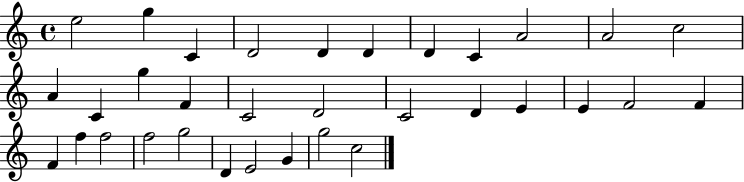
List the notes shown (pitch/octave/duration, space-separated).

E5/h G5/q C4/q D4/h D4/q D4/q D4/q C4/q A4/h A4/h C5/h A4/q C4/q G5/q F4/q C4/h D4/h C4/h D4/q E4/q E4/q F4/h F4/q F4/q F5/q F5/h F5/h G5/h D4/q E4/h G4/q G5/h C5/h